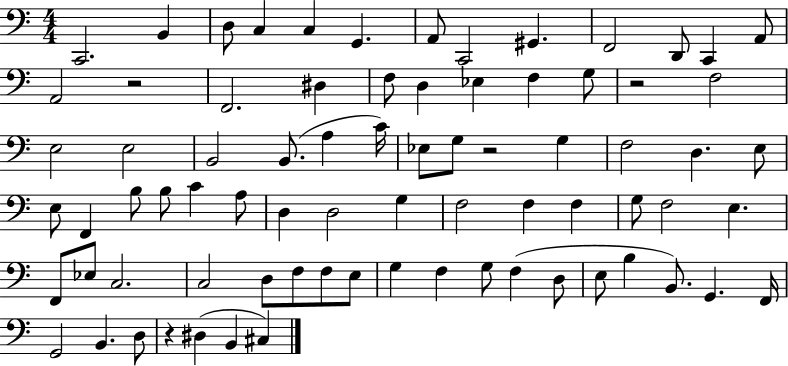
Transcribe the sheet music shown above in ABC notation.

X:1
T:
M:4/4
L:1/8
K:C clef=bass
C,,6 B,,2 | D, C,2 C,2 G,,3 | A,, C,,4 ^G,,3 | F,,4 D,, C,,2 A,, |
A,,4 z4 | F,,6 ^D,2 | F, D,2 _E,2 F,2 G, | z4 F,4 |
E,4 E,4 | B,,4 (B,,3/2 A,2 C/2) | _E, G, z4 G,2 | F,4 D,3 E, |
E, F,,2 B, B, C2 A, | D,2 D,4 G,2 | F,4 F,2 F,2 | G, F,4 E,3 |
F,, _E, C,6 | C,4 D, F, F, E, | G,2 F,2 G, (F,2 D, | E, B,2 B,,3/2) G,,3 F,,/2 |
G,,4 B,,3 D, | z2 (^D,2 B,,2 ^C,2) |]